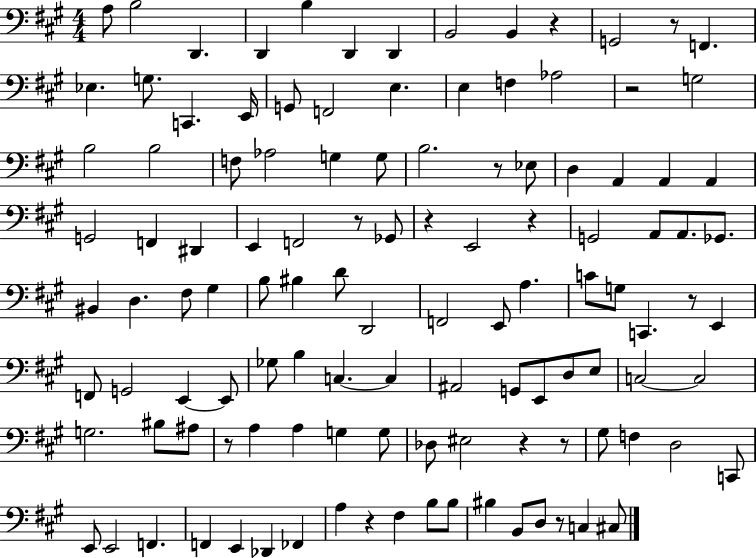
A3/e B3/h D2/q. D2/q B3/q D2/q D2/q B2/h B2/q R/q G2/h R/e F2/q. Eb3/q. G3/e. C2/q. E2/s G2/e F2/h E3/q. E3/q F3/q Ab3/h R/h G3/h B3/h B3/h F3/e Ab3/h G3/q G3/e B3/h. R/e Eb3/e D3/q A2/q A2/q A2/q G2/h F2/q D#2/q E2/q F2/h R/e Gb2/e R/q E2/h R/q G2/h A2/e A2/e. Gb2/e. B#2/q D3/q. F#3/e G#3/q B3/e B#3/q D4/e D2/h F2/h E2/e A3/q. C4/e G3/e C2/q. R/e E2/q F2/e G2/h E2/q E2/e Gb3/e B3/q C3/q. C3/q A#2/h G2/e E2/e D3/e E3/e C3/h C3/h G3/h. B#3/e A#3/e R/e A3/q A3/q G3/q G3/e Db3/e E#3/h R/q R/e G#3/e F3/q D3/h C2/e E2/e E2/h F2/q. F2/q E2/q Db2/q Fb2/q A3/q R/q F#3/q B3/e B3/e B#3/q B2/e D3/e R/e C3/q C#3/e